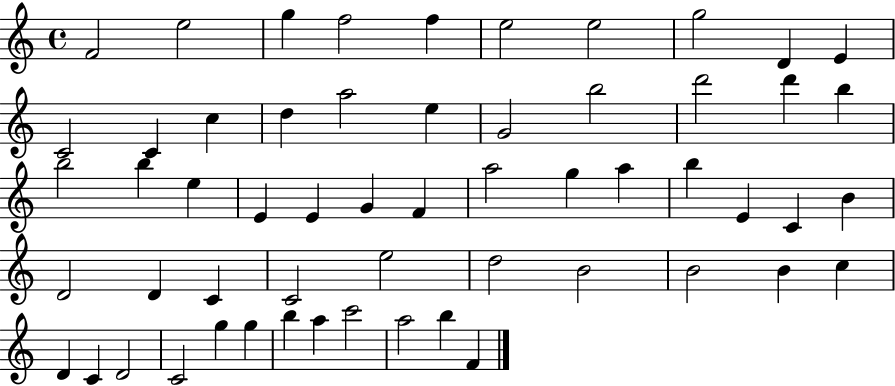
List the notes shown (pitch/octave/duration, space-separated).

F4/h E5/h G5/q F5/h F5/q E5/h E5/h G5/h D4/q E4/q C4/h C4/q C5/q D5/q A5/h E5/q G4/h B5/h D6/h D6/q B5/q B5/h B5/q E5/q E4/q E4/q G4/q F4/q A5/h G5/q A5/q B5/q E4/q C4/q B4/q D4/h D4/q C4/q C4/h E5/h D5/h B4/h B4/h B4/q C5/q D4/q C4/q D4/h C4/h G5/q G5/q B5/q A5/q C6/h A5/h B5/q F4/q